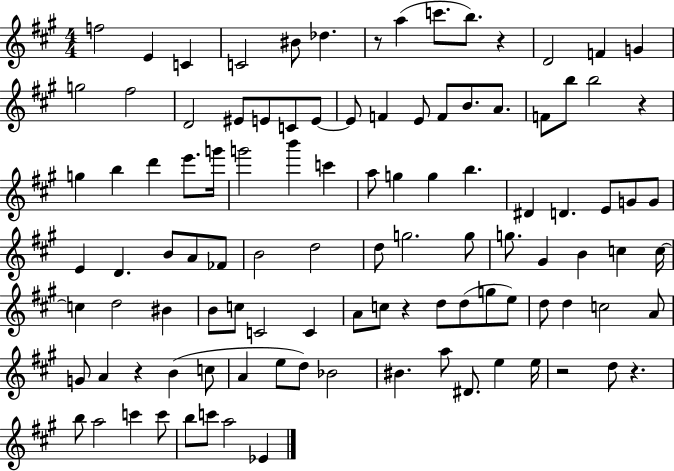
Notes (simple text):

F5/h E4/q C4/q C4/h B#4/e Db5/q. R/e A5/q C6/e. B5/e. R/q D4/h F4/q G4/q G5/h F#5/h D4/h E#4/e E4/e C4/e E4/e E4/e F4/q E4/e F4/e B4/e. A4/e. F4/e B5/e B5/h R/q G5/q B5/q D6/q E6/e. G6/s G6/h B6/q C6/q A5/e G5/q G5/q B5/q. D#4/q D4/q. E4/e G4/e G4/e E4/q D4/q. B4/e A4/e Fb4/e B4/h D5/h D5/e G5/h. G5/e G5/e. G#4/q B4/q C5/q C5/s C5/q D5/h B#4/q B4/e C5/e C4/h C4/q A4/e C5/e R/q D5/e D5/e G5/e E5/e D5/e D5/q C5/h A4/e G4/e A4/q R/q B4/q C5/e A4/q E5/e D5/e Bb4/h B#4/q. A5/e D#4/e. E5/q E5/s R/h D5/e R/q. B5/e A5/h C6/q C6/e B5/e C6/e A5/h Eb4/q